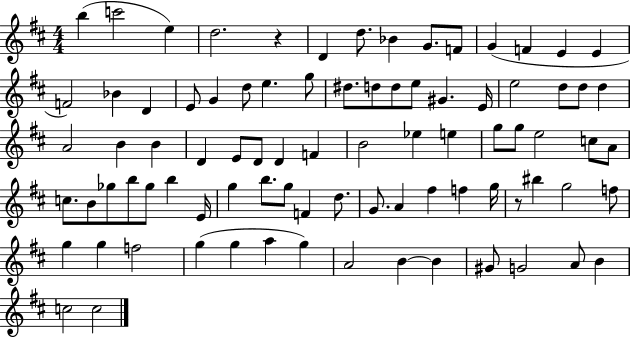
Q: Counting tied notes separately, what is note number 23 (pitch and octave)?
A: D5